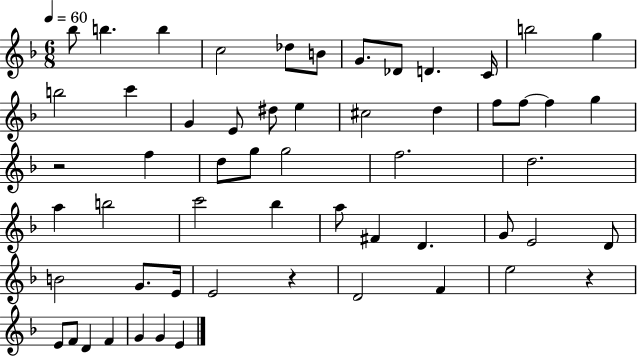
{
  \clef treble
  \numericTimeSignature
  \time 6/8
  \key f \major
  \tempo 4 = 60
  bes''8 b''4. b''4 | c''2 des''8 b'8 | g'8. des'8 d'4. c'16 | b''2 g''4 | \break b''2 c'''4 | g'4 e'8 dis''8 e''4 | cis''2 d''4 | f''8 f''8~ f''4 g''4 | \break r2 f''4 | d''8 g''8 g''2 | f''2. | d''2. | \break a''4 b''2 | c'''2 bes''4 | a''8 fis'4 d'4. | g'8 e'2 d'8 | \break b'2 g'8. e'16 | e'2 r4 | d'2 f'4 | e''2 r4 | \break e'8 f'8 d'4 f'4 | g'4 g'4 e'4 | \bar "|."
}